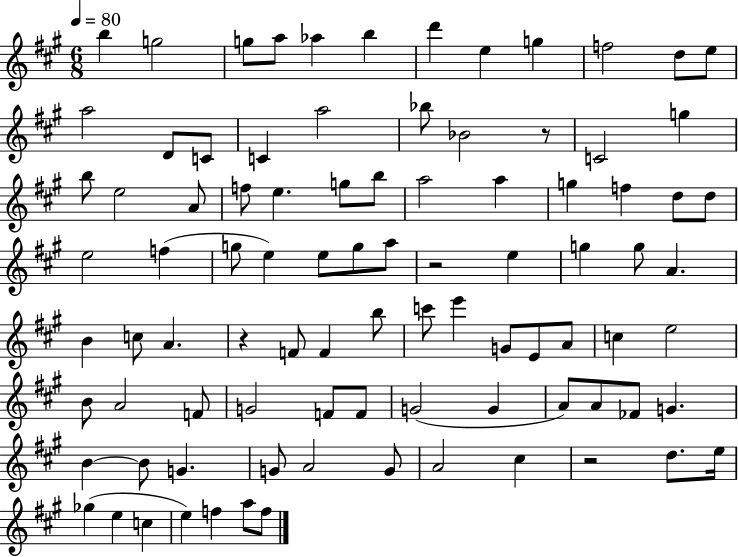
B5/q G5/h G5/e A5/e Ab5/q B5/q D6/q E5/q G5/q F5/h D5/e E5/e A5/h D4/e C4/e C4/q A5/h Bb5/e Bb4/h R/e C4/h G5/q B5/e E5/h A4/e F5/e E5/q. G5/e B5/e A5/h A5/q G5/q F5/q D5/e D5/e E5/h F5/q G5/e E5/q E5/e G5/e A5/e R/h E5/q G5/q G5/e A4/q. B4/q C5/e A4/q. R/q F4/e F4/q B5/e C6/e E6/q G4/e E4/e A4/e C5/q E5/h B4/e A4/h F4/e G4/h F4/e F4/e G4/h G4/q A4/e A4/e Fb4/e G4/q. B4/q B4/e G4/q. G4/e A4/h G4/e A4/h C#5/q R/h D5/e. E5/s Gb5/q E5/q C5/q E5/q F5/q A5/e F5/e